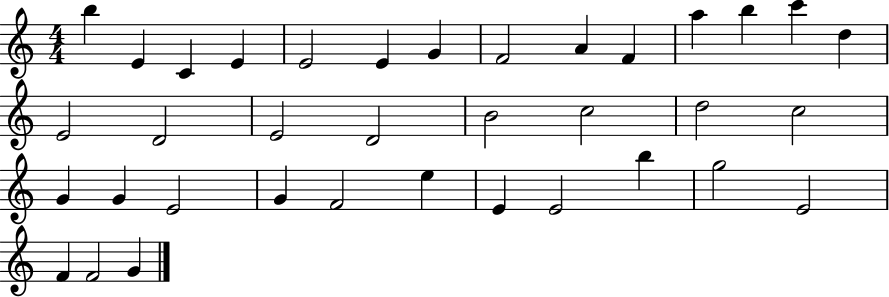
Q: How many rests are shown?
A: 0